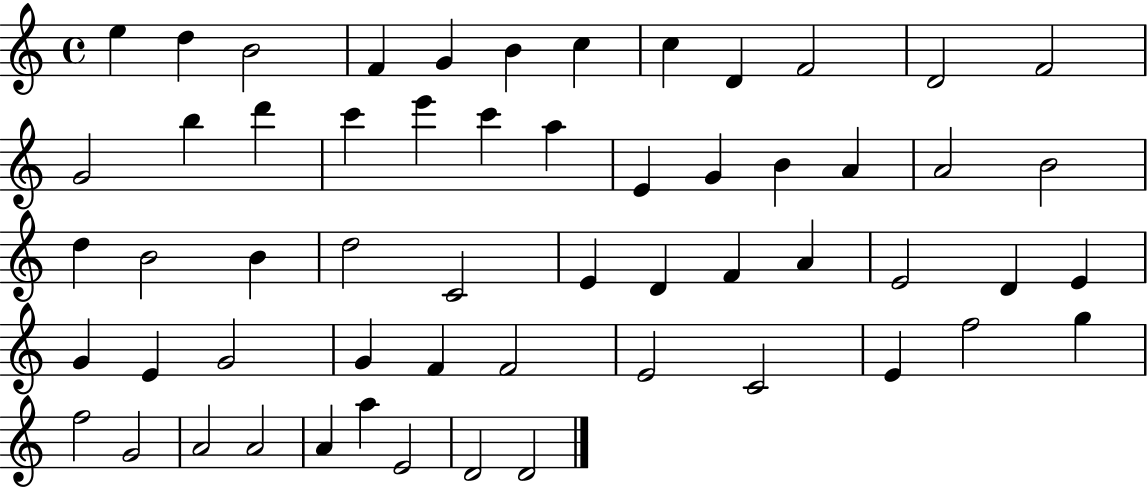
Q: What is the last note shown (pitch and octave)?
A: D4